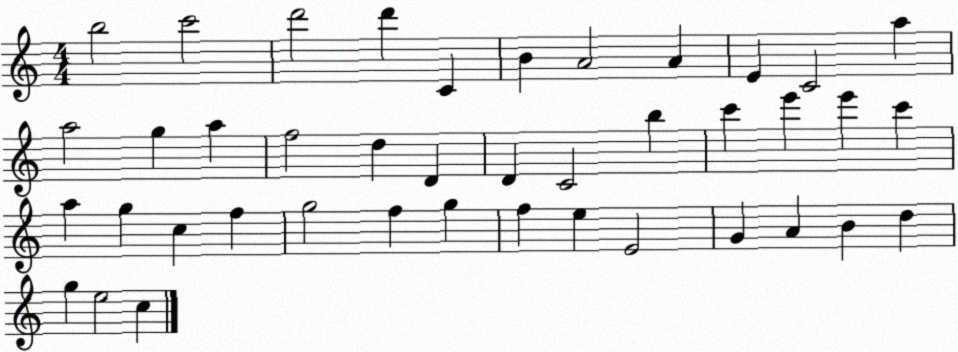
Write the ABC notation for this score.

X:1
T:
M:4/4
L:1/8
K:C
b4 c'4 | d'4 d'2 C2 | B2 A4 A2 | E2 C4 a2 |
a4 g2 a2 | f4 d2 D2 | D2 C4 b2 | c'2 e'2 e'2 c'2 |
a2 g2 c2 f2 | g4 f2 g2 | f2 e2 E4 | G2 A2 B2 d2 |
g2 e4 c2 |]